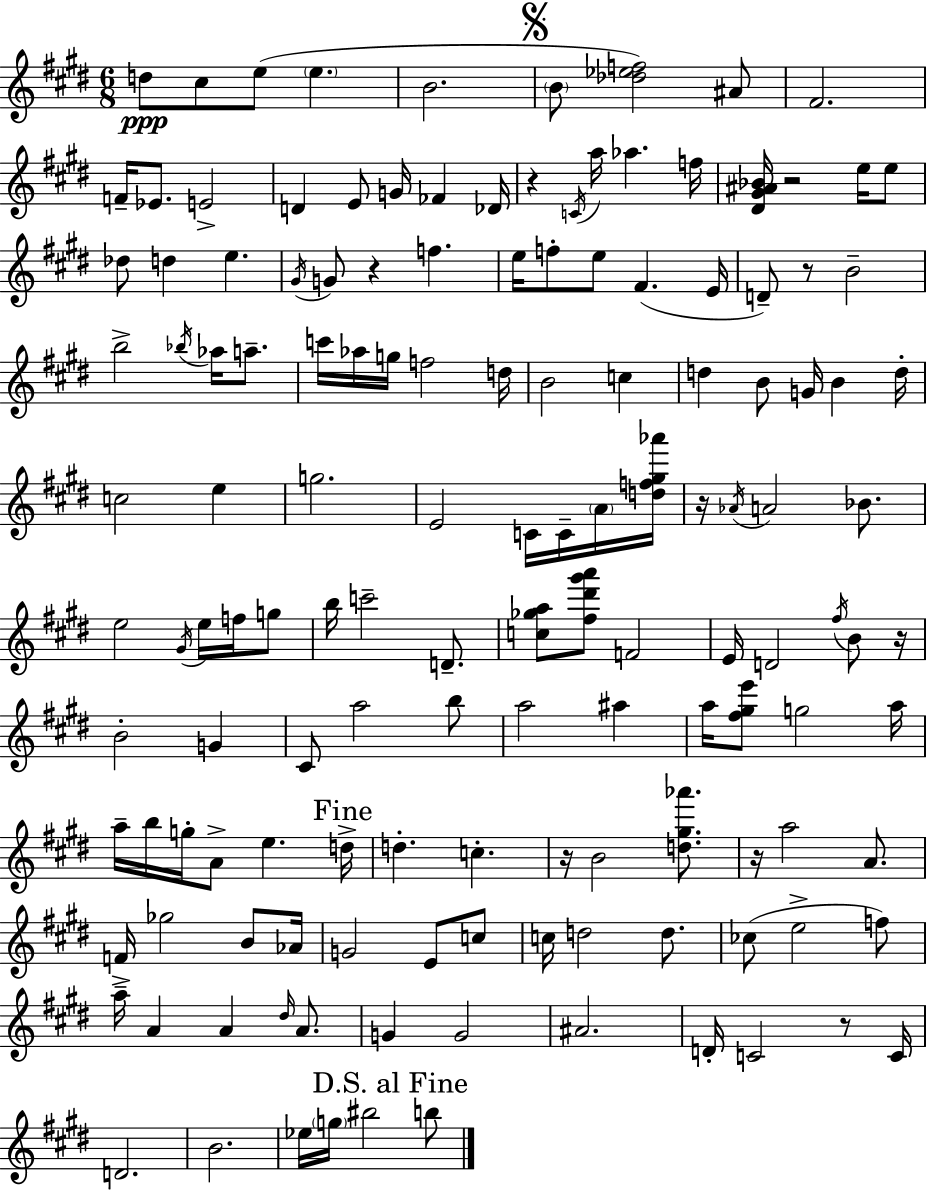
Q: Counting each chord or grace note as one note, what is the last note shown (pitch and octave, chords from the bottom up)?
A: B5